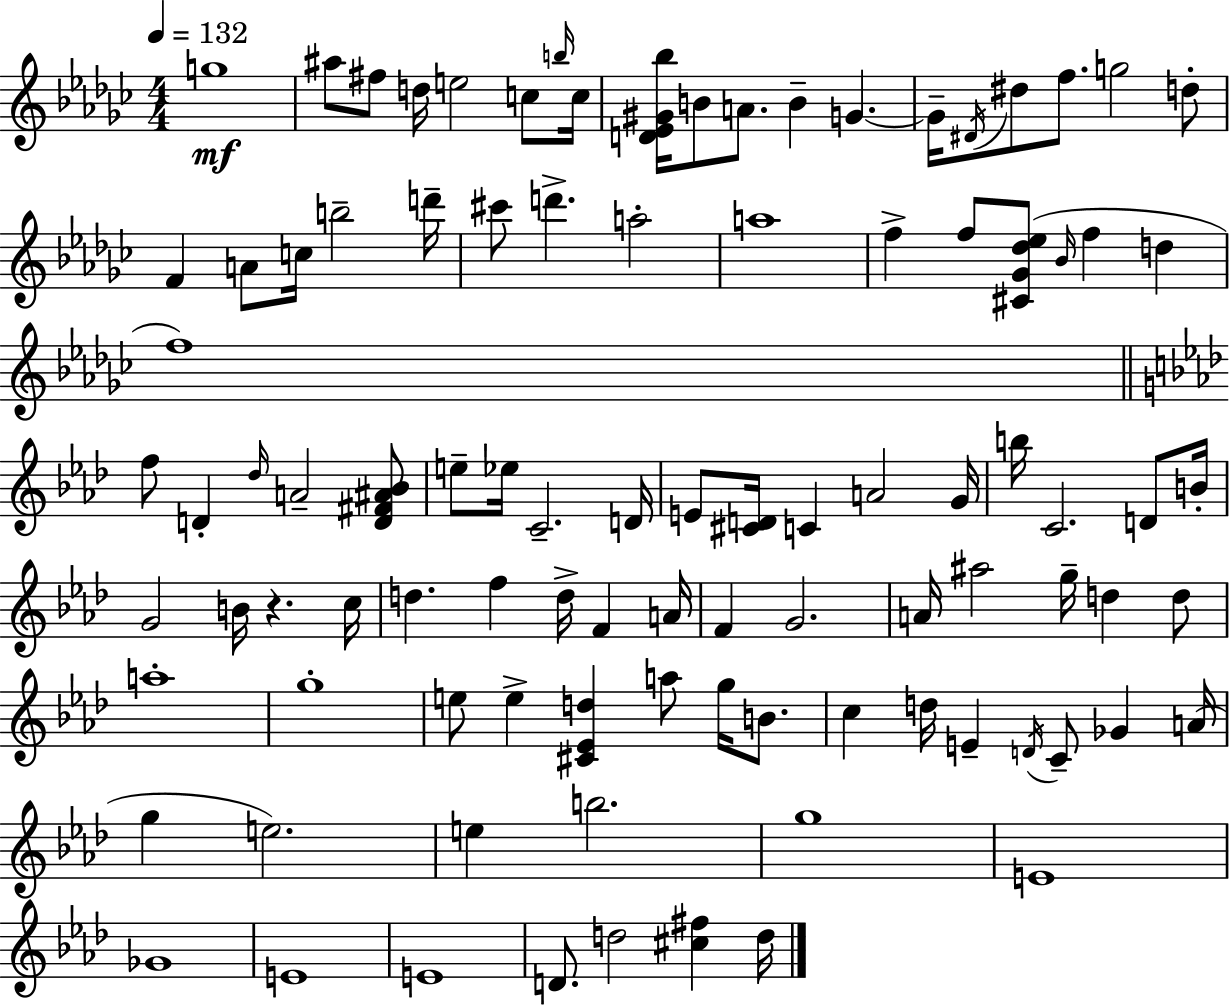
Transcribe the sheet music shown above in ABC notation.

X:1
T:
M:4/4
L:1/8
Q:1/4=132
K:Ebm
!mf!=g8 | ^a ^f =d/2 =e4 =c {=b/2} =c/2 | [=DE^Gb]/2 =B =A3/2 !tenuto!=B2 =G3- | !tenuto!=G/2 {/^D/2} ^d f3/2 =g4 .=d |
F2 =A =c/2 !tenuto!=b4 !tenuto!=d'/2 | ^c' !accent!=d'3 .=a4 | =a8 | !accent!f2 f ([^CGde] {B/2} f2 =d2 |
f8) ||
K:Fm
f .=D2 {_d/2} !tenuto!=A4 [=D^F^AB] | !tenuto!=e _e/2 !tenuto!C6 =D/2 | =E [^C=D]/2 =C2 =A4 G/2 | =b/2 C6 =D .=B/2 |
G4 =B/2 z3 c/2 | =d3 f2 !accent!=d/2 F2 =A/2 | F2 G6 | =A/2 ^a4 !tenuto!g/2 =d2 =d |
.=a8 | .g8 | =e !accent!=e2 [^C_E=d]2 =a g/2 =B3/2 | c2 =d/2 !tenuto!=E2 {/=D/2} !tenuto!C _G2 (=A/2 |
g2 =e6) | =e2 =b6 | g8 | =E8 |
_G8 | =E8 | =E8 | =D3/2 =d4 [^c^f]2 =d/2 |]